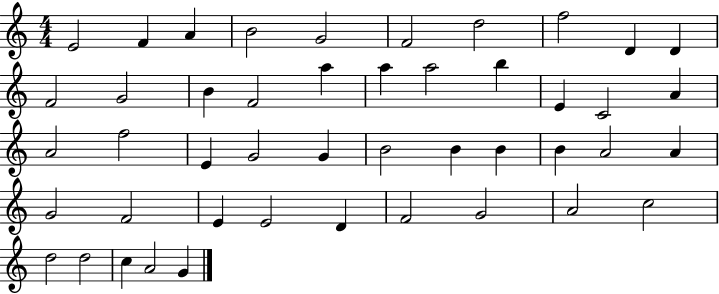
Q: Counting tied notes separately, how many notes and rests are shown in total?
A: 46